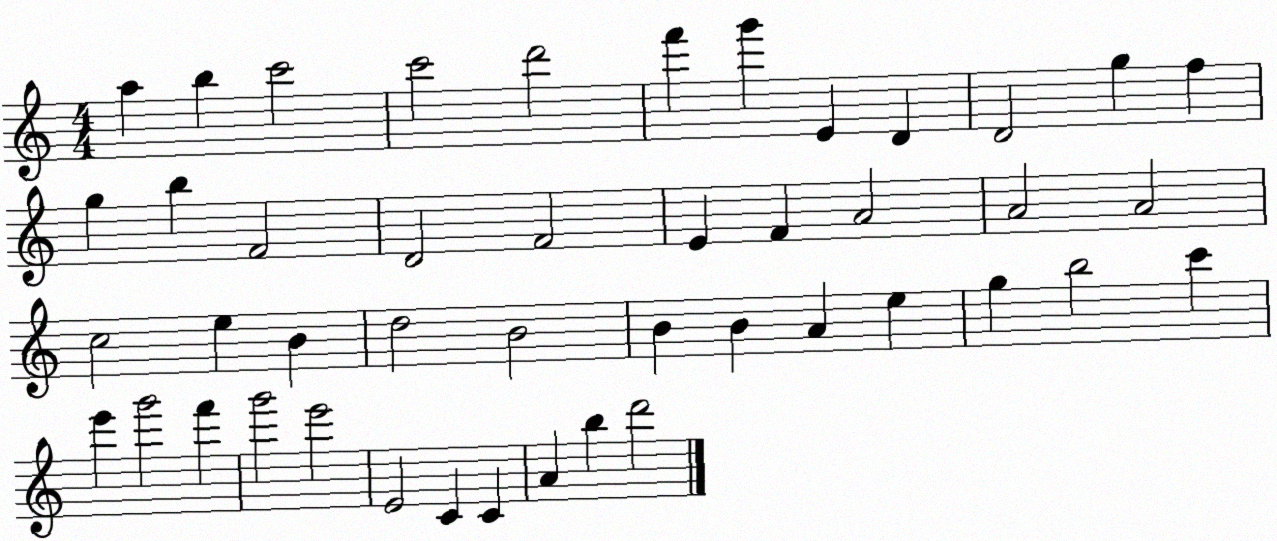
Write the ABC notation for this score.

X:1
T:
M:4/4
L:1/8
K:C
a2 b2 c'4 | c'4 d'4 | f'2 g'2 E2 D2 | D4 g2 f2 |
g2 b2 F4 | D4 F4 | E2 F2 A4 | A4 A4 |
c4 e2 B2 | d4 B4 | B2 B2 A2 e2 | g2 b4 c'2 |
e'2 g'4 f'2 | g'4 e'4 | E4 C2 C2 | A2 b2 d'4 |]